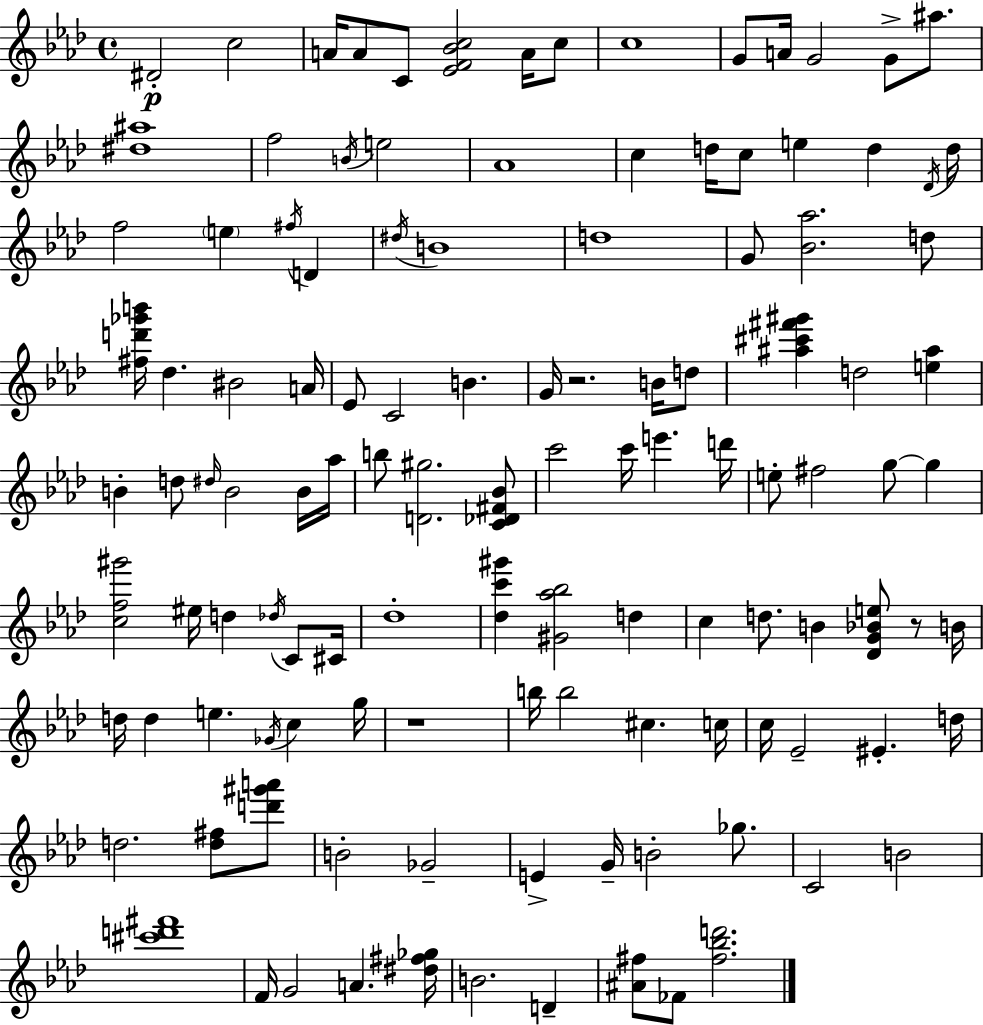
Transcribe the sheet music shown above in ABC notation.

X:1
T:
M:C
L:1/8
K:Ab
!p!.^D4 c4 | =A/2 =A C [EFBc]4 =A/2 c | c8 | G =A/2 G4 !accent!G ^a3/2 |
[^d^a]8 | f4 {/=B/2} =e4 | A8 | c2 =d/2 c =e2 =d2 {/_D/2} =d/2 |
f4 =e2 {/^f/2} =D2 | {/^d/2} =B8 | =d8 | G [Ba]6 =d |
[^f=d'_g'=b']/2 _d3 ^B4 =A/2 | E C4 =B3 | G/2 z6 =B/2 =d | [^a^c'^f'^g']2 =d4 [=e^a]2 |
.=B2 =d {^d/2} =B4 =B/2 a/2 | =b [=D^g]6 [C_D^F_B] | c'4 c'/2 =e'3 =d'/2 | .=e ^f4 g- g2 |
[cf^g']4 ^e/2 =d2 {/_d/2} C ^C/2 | .d8 | [dc'^g']2 [^Gab]4 =d2 | c2 =d3/2 =B2 [_DG_B=e] z =B/2 |
=d/2 =d2 =e3 {/_G/2} c2 =g/2 | z8 | =b/2 =b4 ^c3 =c/2 | c/2 !tenuto!E4 .^E3 =d/2 |
=d6 [=d^f] [=d'^g'=a'] | .=B4 !tenuto!_G4 | !accent!=E2 !tenuto!G/2 .=B4 _g3/2 | C4 =B4 |
[^c'=d'^f']8 | F/2 G4 =A3 [^d^f_g]/2 | =B6 !tenuto!=D2 | [^A^f] _F [^fb=d']6 |]